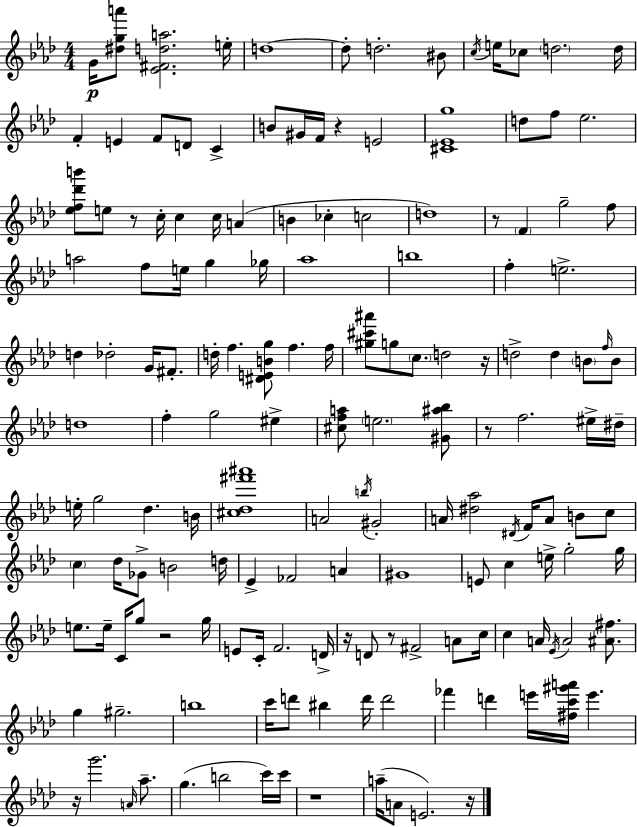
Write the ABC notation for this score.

X:1
T:
M:4/4
L:1/8
K:Ab
!p!G/2 [^dg=a'] [E^F=d=a]6 .=e/2 | =d8- | .=d .=d6 ^B | {/c/2} =e/2 _c =d6 =d/2 |
.F2 =E2 F =D !accent!C2 | =B ^G/2 F/2 z2 =E4 | [^CEg]8 | =d f e6 |
[efd'=b'] =e z .c/2 c2 c/2 (=A2 | =B2 ._c2 =c4 | =d8) | z F2 !tenuto!g4 f |
=a4 f =e/2 g2 _g/2 | a8 | =b8 | .f2 !accent!=e6 |
=d2 ._d4 G/2 .^F3/2 | .=d/2 f3 [^D=E=Bg] f3 f/2 | [^g^c'^a'] =g =c3/2 =d4 z/2 | !accent!=d4 =d2 =B {f/2} =B |
=d8 | .f2 g4 !accent!^e2 | [^cf=a] =e6 [^G^ab] | z f6 !accent!^e/2 !tenuto!^d/2 |
.=e/2 g4 d3 =B/2 | [^cd^f'^a']8 | =A4 {/=b/2} .^G4 | =A/2 [^d_a]4 {/^D/2} F/2 =A =B c |
c2 d/2 !accent!_G =B4 =d/2 | !accent!E2 _F4 =A2 | ^G8 | =E c2 !accent!=e/2 .g4 g/2 |
=e3/2 !tenuto!=e/2 C/2 g z4 g/2 | =E .C/2 F6 !accent!=D/2 | z/2 =D z !accent!^F4 =A c/2 | c2 =A/2 {/E/2} =A4 [^A^f]3/2 |
g2 !tenuto!^g6 | =b8 | c'/2 =d' ^b2 =d'/2 =d'4 | _f'2 =d'2 =e'/2 [^fc'^g'=a']/2 =e'3 |
z/2 g'6 {=A/2} !tenuto!_a3/2 | (g3 =b4 c'/2) c'/2 | z8 | (!tenuto!=a/2 =A =E6) z/2 |]